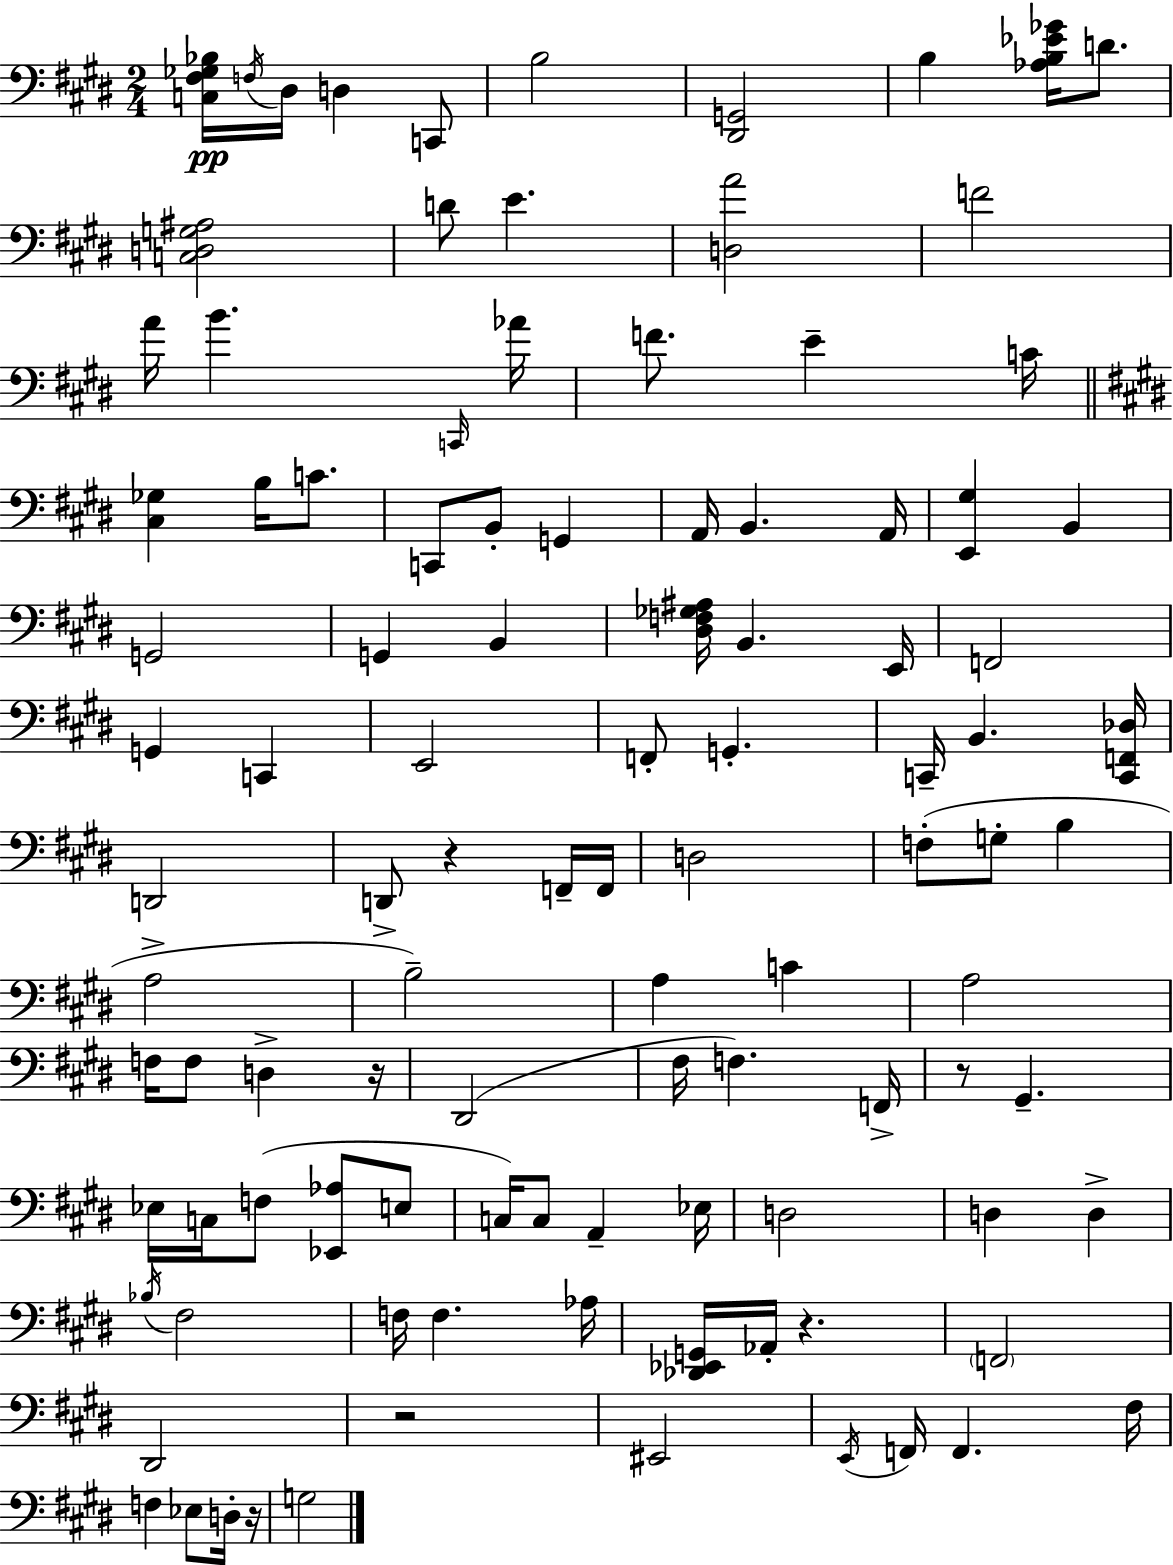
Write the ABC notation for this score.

X:1
T:
M:2/4
L:1/8
K:E clef=bass
!pp![=C,F,_G,_B,]/2 {/=F,/2} D,/2 =D,2 =C,, | B,4 | [D,,=G,,]4 | B,2 [_A,B,_E_G]/2 =D3/2 |
[=C,=D,=G,^A,]4 | =D E3 | [=D,A]4 | =F4 |
A/2 B3 {=C,,/2} _A/2 | =F3/2 !tenuto!E2 =C/2 ||
K:E clef=bass
[C,_G,]2 B,/2 =C3/2 | =C,, .B,, =G,,2 | A,,/2 B,,3 A,,/2 | [E,,G,]2 B,,2 |
=G,,4 | =G,,2 B,,2 | [D,=F,_G,^A,]/2 B,,3 E,,/2 | =F,,4 |
=G,,2 =C,,2 | E,,4 | .=F,, .=G,,3 | !tenuto!=C,,/2 B,,3 [=C,,=F,,_D,]/2 |
=D,,4 | !accent!=D,, z2 !tenuto!=F,,/2 =F,,/2 | =D,4 | (.=F, .=G, B,2 |
!accent!A,4 | !tenuto!B,4) | A,2 =C2 | A,4 |
=F,/2 =F, !accent!=D,2 z/2 | (D,,4 | F,/2 =F,3) !accent!=F,,/2 | z !tenuto!G,,3 |
_E,/2 =C,/2 (=F, [_E,,_A,] =E, | =C,/2) =C, !tenuto!A,,2 _E,/2 | =D,4 | =D,2 !accent!=D,2 |
{/_B,/2} F,4 | =F,/2 =F,3 _A,/2 | [_D,,_E,,=G,,]/2 ._A,,/2 z3 | =F,,4 |
D,,4 | z4 | ^E,,4 | {/E,,/2} =F,,/2 =F,,3 ^F,/2 |
=F,2 _E, .=D,/2 z/2 | =G,4 |]